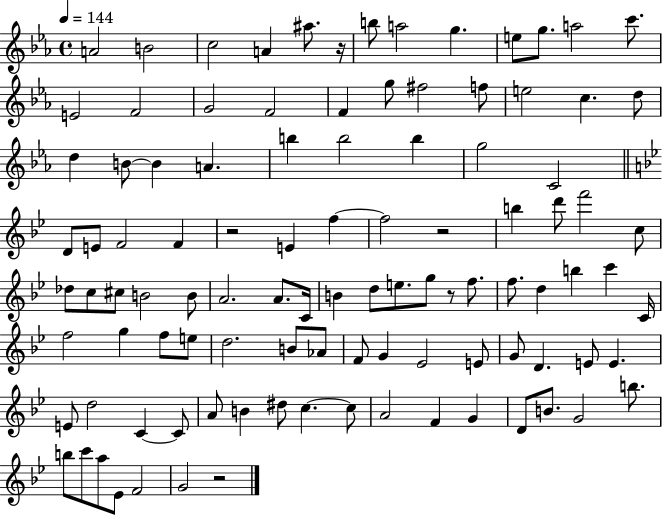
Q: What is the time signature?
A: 4/4